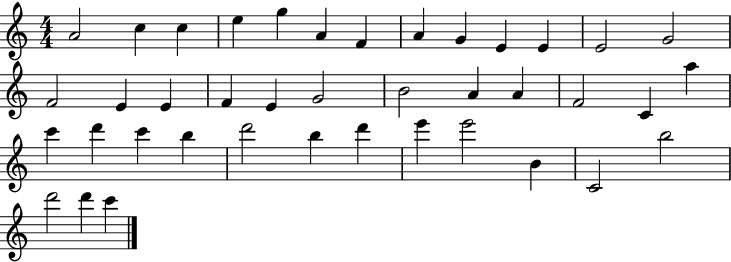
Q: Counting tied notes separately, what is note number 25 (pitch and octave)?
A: A5